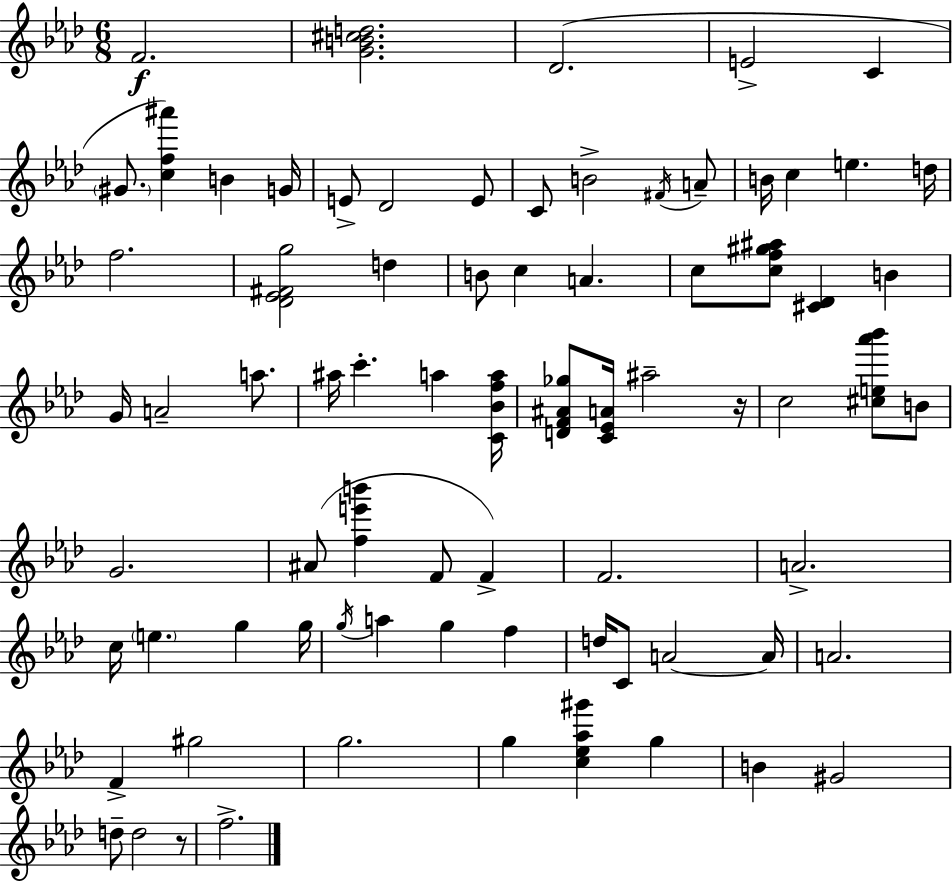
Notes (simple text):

F4/h. [G4,B4,C#5,D5]/h. Db4/h. E4/h C4/q G#4/e. [C5,F5,A#6]/q B4/q G4/s E4/e Db4/h E4/e C4/e B4/h {F#4/s} A4/e B4/s C5/q E5/q. D5/s F5/h. [Db4,Eb4,F#4,G5]/h D5/q B4/e C5/q A4/q. C5/e [C5,F5,G#5,A#5]/e [C#4,Db4]/q B4/q G4/s A4/h A5/e. A#5/s C6/q. A5/q [C4,Bb4,F5,A5]/s [D4,F4,A#4,Gb5]/e [C4,Eb4,A4]/s A#5/h R/s C5/h [C#5,E5,Ab6,Bb6]/e B4/e G4/h. A#4/e [F5,E6,B6]/q F4/e F4/q F4/h. A4/h. C5/s E5/q. G5/q G5/s {G5/s} A5/q G5/q F5/q D5/s C4/e A4/h A4/s A4/h. F4/q G#5/h G5/h. G5/q [C5,Eb5,Ab5,G#6]/q G5/q B4/q G#4/h D5/e D5/h R/e F5/h.